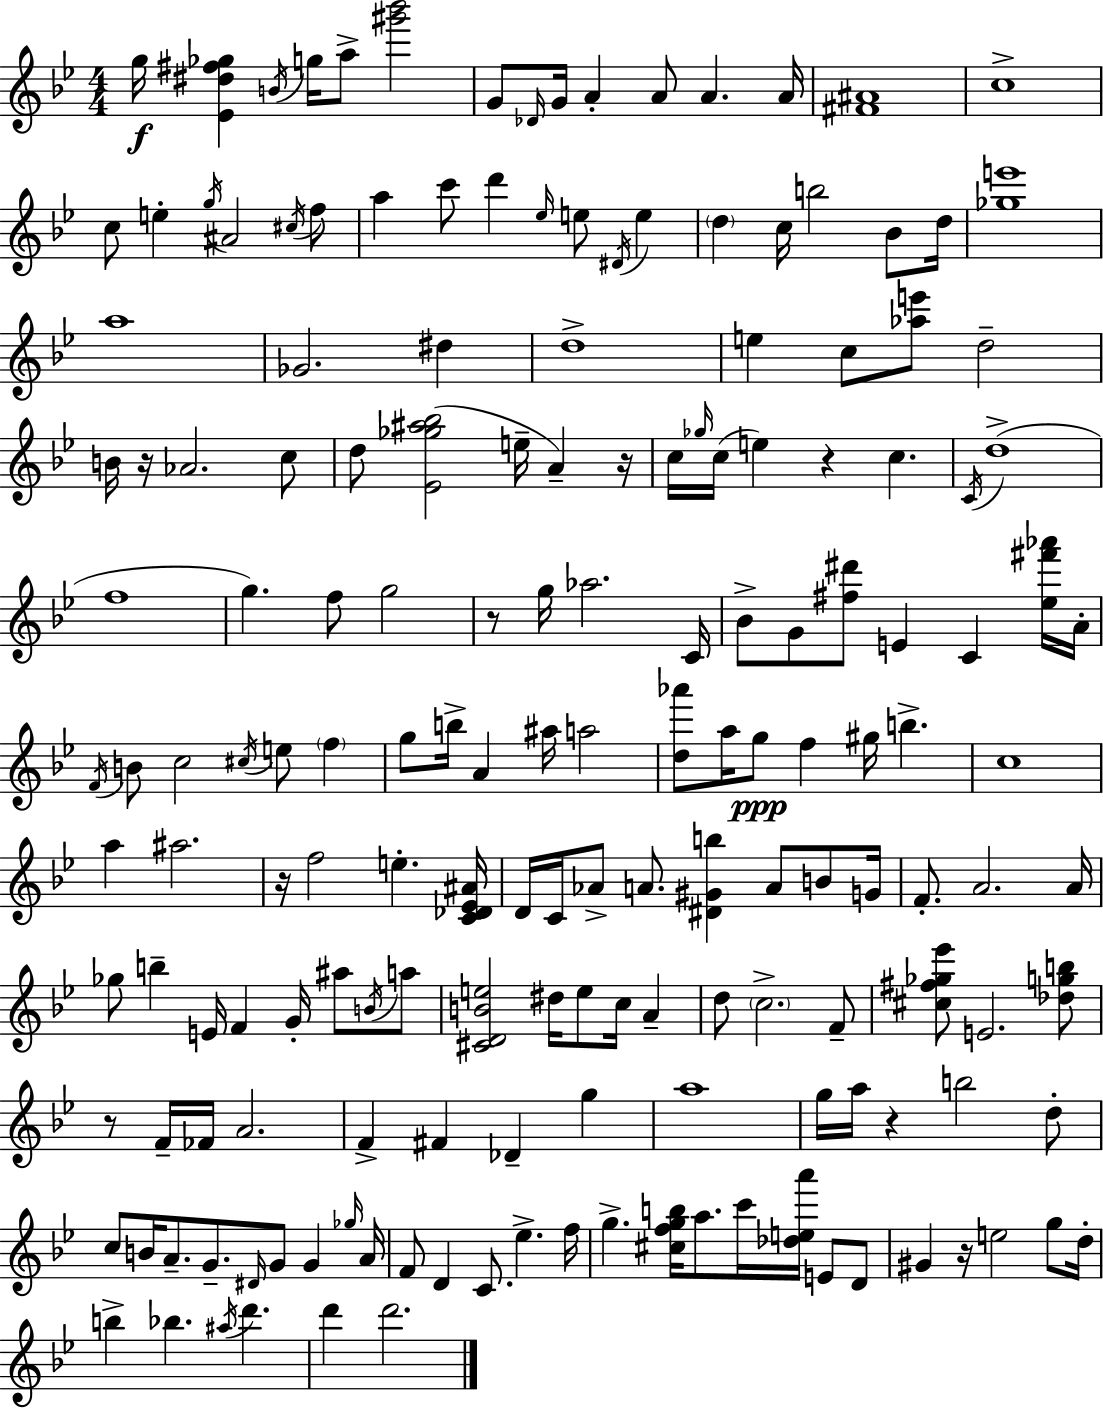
{
  \clef treble
  \numericTimeSignature
  \time 4/4
  \key g \minor
  g''16\f <ees' dis'' fis'' ges''>4 \acciaccatura { b'16 } g''16 a''8-> <gis''' bes'''>2 | g'8 \grace { des'16 } g'16 a'4-. a'8 a'4. a'16 | <fis' ais'>1 | c''1-> | \break c''8 e''4-. \acciaccatura { g''16 } ais'2 \acciaccatura { cis''16 } f''8 | a''4 c'''8 d'''4 \grace { ees''16 } e''8 \acciaccatura { dis'16 } e''4 | \parenthesize d''4 c''16 b''2 bes'8 d''16 | <ges'' e'''>1 | \break a''1 | ges'2. dis''4 | d''1-> | e''4 c''8 <aes'' e'''>8 d''2-- | \break b'16 r16 aes'2. c''8 | d''8 <ees' ges'' ais'' bes''>2( e''16-- a'4--) r16 | c''16 \grace { ges''16 }( c''16 e''4) r4 c''4. | \acciaccatura { c'16 } d''1->( | \break f''1 | g''4.) f''8 g''2 | r8 g''16 aes''2. c'16 | bes'8-> g'8 <fis'' dis'''>8 e'4 c'4 <ees'' fis''' aes'''>16 a'16-. | \break \acciaccatura { f'16 } b'8 c''2 \acciaccatura { cis''16 } e''8 \parenthesize f''4 | g''8 b''16-> a'4 ais''16 a''2 | <d'' aes'''>8 a''16 g''8\ppp f''4 gis''16 b''4.-> | c''1 | \break a''4 ais''2. | r16 f''2 e''4.-. <c' des' ees' ais'>16 | d'16 c'16 aes'8-> a'8. <dis' gis' b''>4 a'8 b'8 g'16 | f'8.-. a'2. a'16 | \break ges''8 b''4-- e'16 f'4 g'16-. ais''8 \acciaccatura { b'16 } a''8 | <cis' d' b' e''>2 dis''16 e''8 c''16 a'4-- | d''8 \parenthesize c''2.-> f'8-- | <cis'' fis'' ges'' ees'''>8 e'2. <des'' g'' b''>8 | \break r8 f'16-- fes'16 a'2. | f'4-> fis'4 des'4-- g''4 | a''1 | g''16 a''16 r4 b''2 d''8-. | \break c''8 b'16 a'8.-- g'8.-- \grace { dis'16 } g'8 g'4 \grace { ges''16 } a'16 | f'8 d'4 c'8. ees''4.-> f''16 | g''4.-> <cis'' f'' g'' b''>16 a''8. c'''16 <des'' e'' a'''>16 e'8 d'8 | gis'4 r16 e''2 g''8 d''16-. | \break b''4-> bes''4. \acciaccatura { ais''16 } d'''4. | d'''4 d'''2. | \bar "|."
}